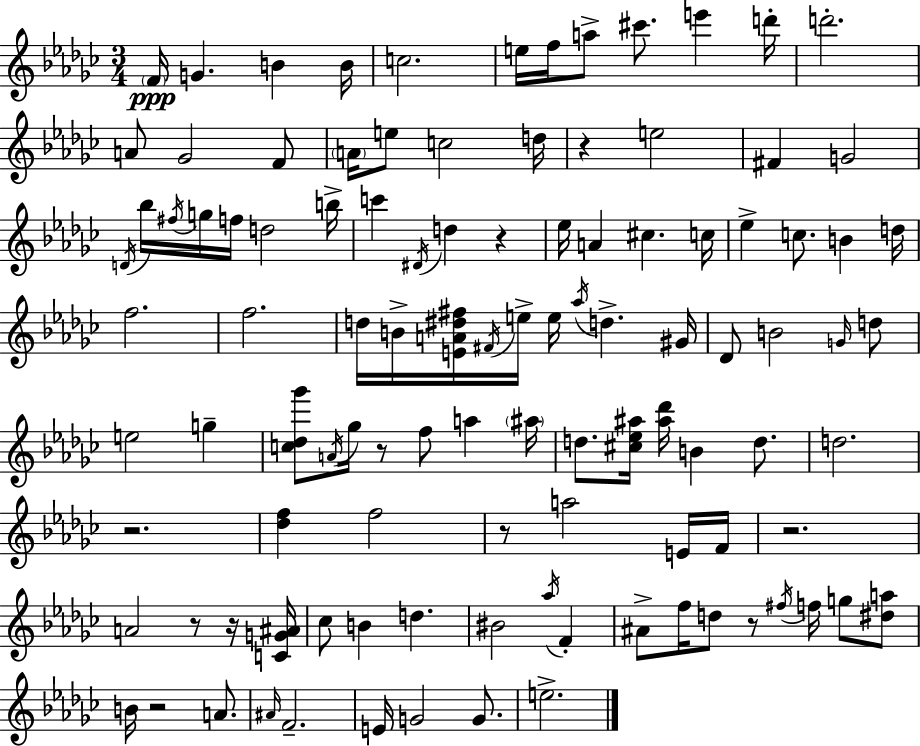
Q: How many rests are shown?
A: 10